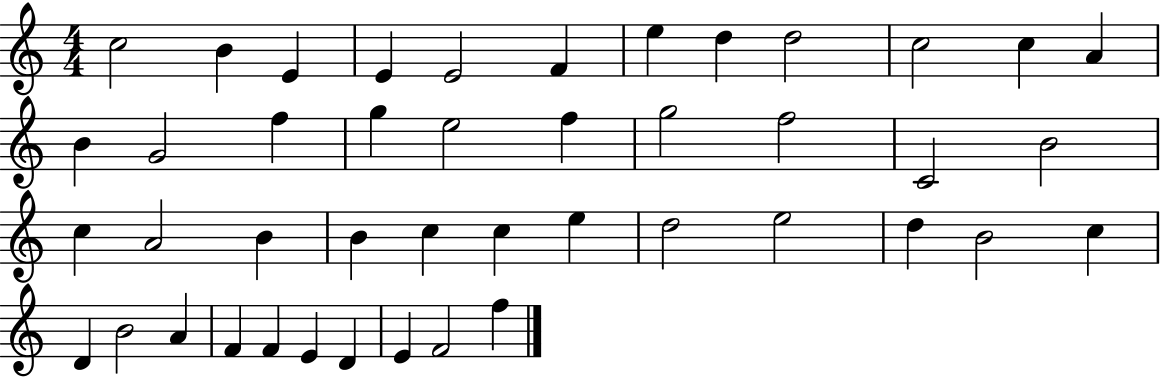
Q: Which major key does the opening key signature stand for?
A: C major